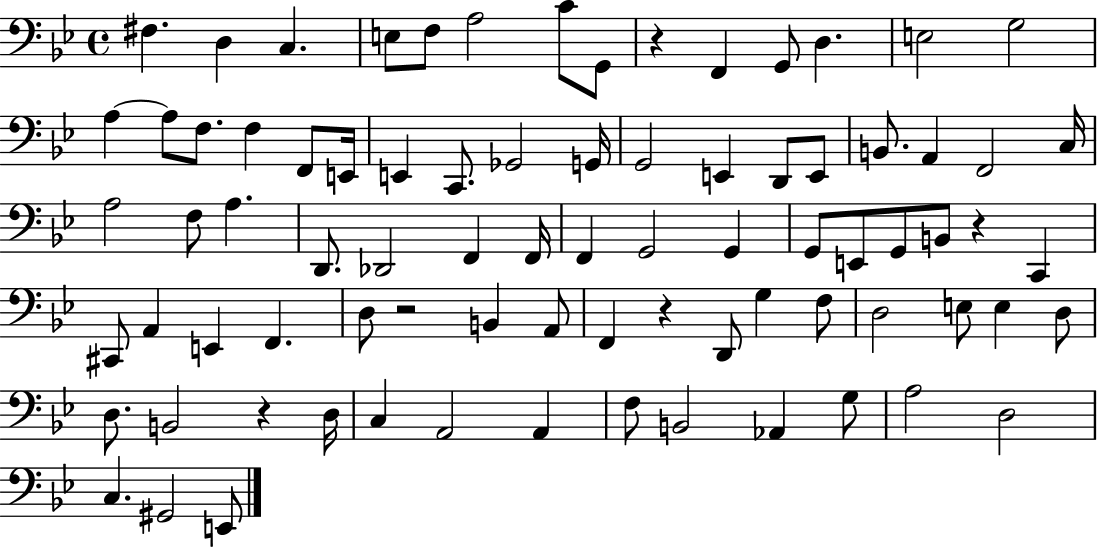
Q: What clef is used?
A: bass